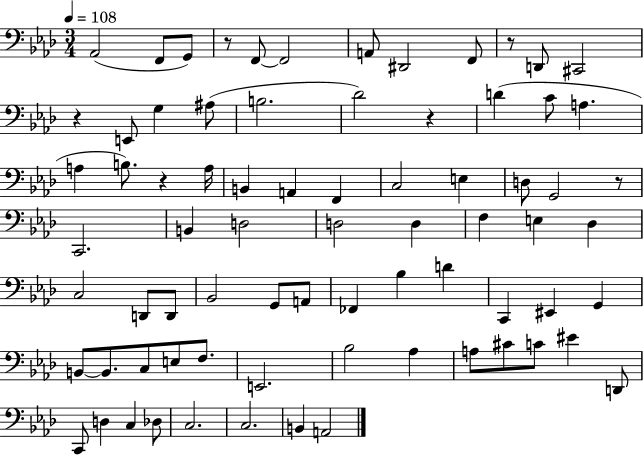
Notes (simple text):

Ab2/h F2/e G2/e R/e F2/e F2/h A2/e D#2/h F2/e R/e D2/e C#2/h R/q E2/e G3/q A#3/e B3/h. Db4/h R/q D4/q C4/e A3/q. A3/q B3/e. R/q A3/s B2/q A2/q F2/q C3/h E3/q D3/e G2/h R/e C2/h. B2/q D3/h D3/h D3/q F3/q E3/q Db3/q C3/h D2/e D2/e Bb2/h G2/e A2/e Fb2/q Bb3/q D4/q C2/q E#2/q G2/q B2/e B2/e. C3/e E3/e F3/e. E2/h. Bb3/h Ab3/q A3/e C#4/e C4/e E#4/q D2/e C2/e D3/q C3/q Db3/e C3/h. C3/h. B2/q A2/h